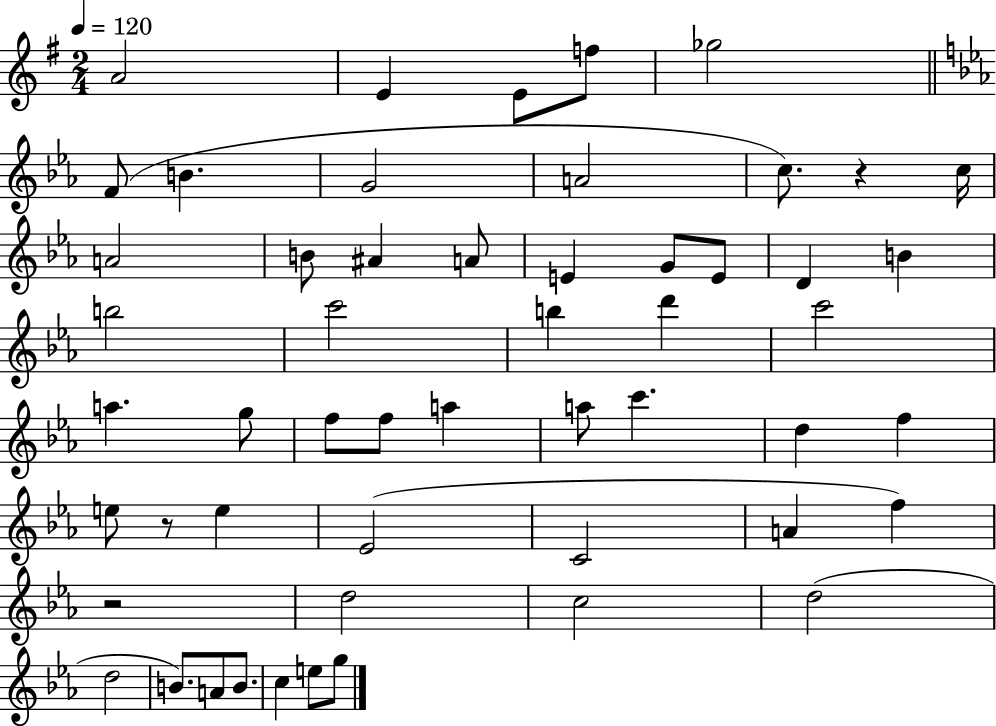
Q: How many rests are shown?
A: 3